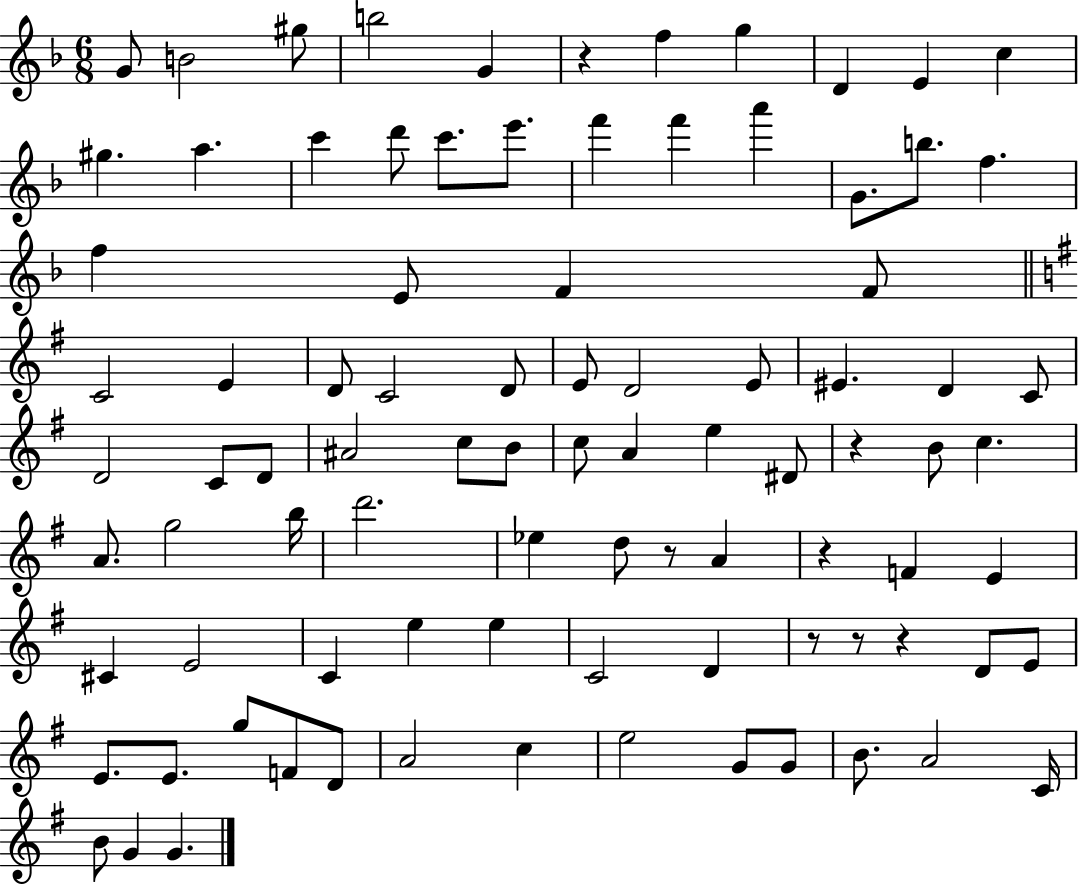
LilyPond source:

{
  \clef treble
  \numericTimeSignature
  \time 6/8
  \key f \major
  g'8 b'2 gis''8 | b''2 g'4 | r4 f''4 g''4 | d'4 e'4 c''4 | \break gis''4. a''4. | c'''4 d'''8 c'''8. e'''8. | f'''4 f'''4 a'''4 | g'8. b''8. f''4. | \break f''4 e'8 f'4 f'8 | \bar "||" \break \key g \major c'2 e'4 | d'8 c'2 d'8 | e'8 d'2 e'8 | eis'4. d'4 c'8 | \break d'2 c'8 d'8 | ais'2 c''8 b'8 | c''8 a'4 e''4 dis'8 | r4 b'8 c''4. | \break a'8. g''2 b''16 | d'''2. | ees''4 d''8 r8 a'4 | r4 f'4 e'4 | \break cis'4 e'2 | c'4 e''4 e''4 | c'2 d'4 | r8 r8 r4 d'8 e'8 | \break e'8. e'8. g''8 f'8 d'8 | a'2 c''4 | e''2 g'8 g'8 | b'8. a'2 c'16 | \break b'8 g'4 g'4. | \bar "|."
}